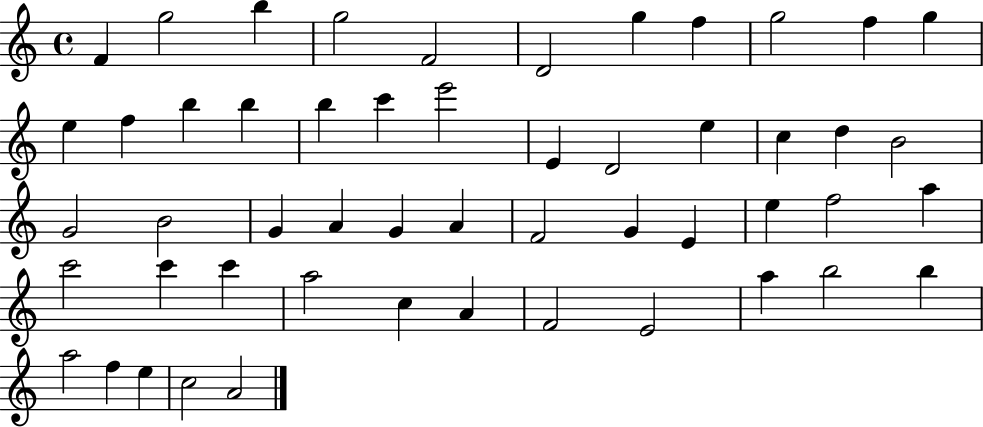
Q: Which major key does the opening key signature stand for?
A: C major